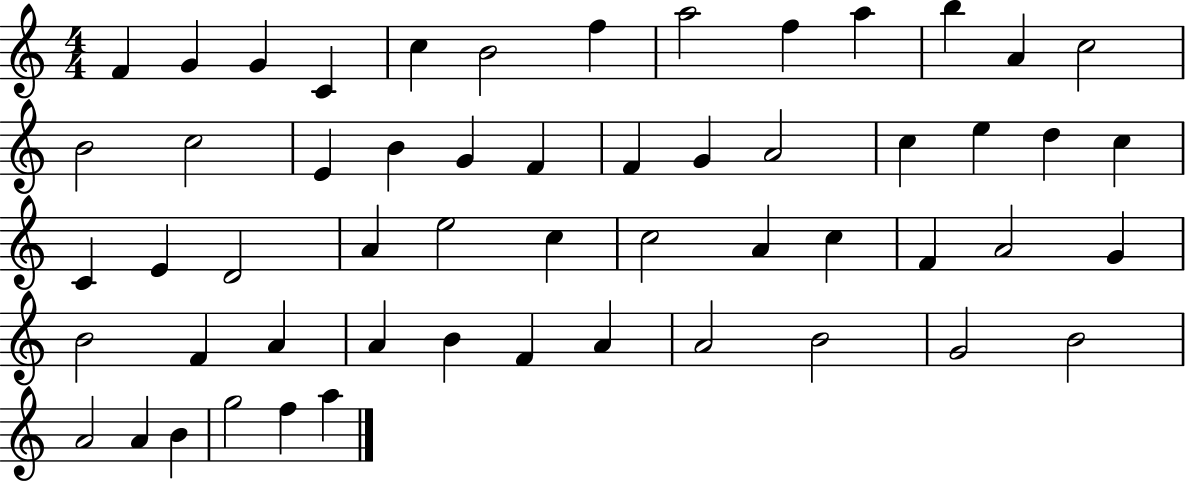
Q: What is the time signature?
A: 4/4